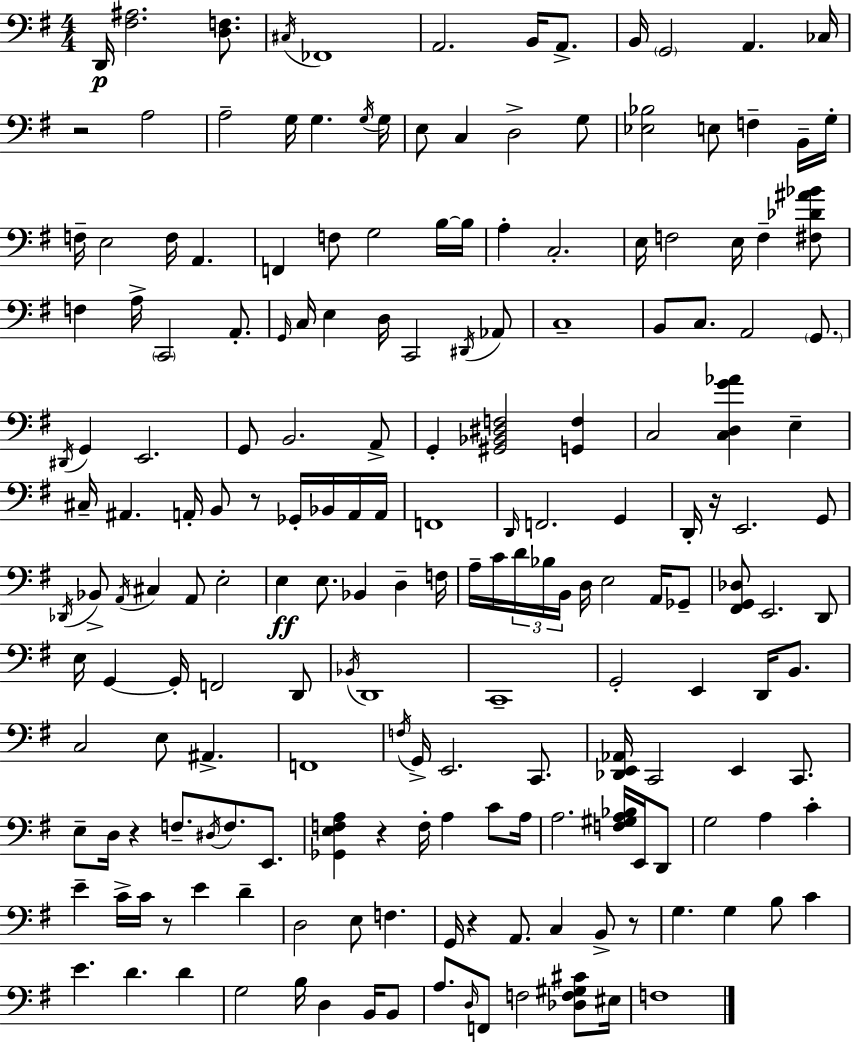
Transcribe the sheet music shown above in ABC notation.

X:1
T:
M:4/4
L:1/8
K:Em clef=bass
!p!D,,/2 [F,^A,]6 [D,=F,]3/2 | {/^C,/2} _F,,8 | A,,6 B,,/2 !accent!A,,3/2 | B,,/2 G,,4 A,,3 _C,/2 |
z4 A,4 | !tenuto!A,4 G,/2 G,3 {/G,/2} G,/2 | E, C,2 !accent!D,4 G, | [_E,_B,]4 =E, !tenuto!=F,2 !tenuto!=B,,/2 .G,/2 |
!tenuto!=F,/2 E,4 =F,/2 A,,3 | =F,,2 =F, G,4 B,/2- B,/2 | .A,2 .C,6 | E,/2 =F,4 E,/2 !tenuto!=F,2 [^F,_D^A_B] |
=F,2 !accent!A,/2 C,,4 .A,,3/2 | {G,,/2} C,/2 E,2 D,/2 C,,4 {/^D,,/2} _A,, | !tenuto!C,8 | B,, C,3/2 A,,4 G,,3/2 |
{/^D,,/2} G,,2 E,,6 | G,, B,,6 !accent!A,, | .G,,2 [^G,,_B,,^D,=F,]4 [=G,,=F,]2 | C,4 [C,D,G_A]2 !tenuto!E,2 |
!tenuto!^C,/2 ^A,,3 .=A,,/2 B,, z ._G,,/2 _B,,/2 =A,,/2 =A,,/2 | =F,,8 | {D,,/2} =F,,6 G,,2 | .D,,/2 z/2 E,,6 G,, |
{/_D,,/2} !accent!_B,, {/A,,/2} ^C,2 A,, .E,4 | !ff!E,2 E,3/2 _B,,2 !tenuto!D,2 =F,/2 | !tenuto!A,/2 C/2 (3D/2 _B,/2 =B,,/2 D,/2 E,4 A,,/2 !tenuto!_G,, | [F,,G,,_D,] E,,6 =D,, |
E,/2 G,,2- .G,,/2 =F,,4 D,, | {/_B,,/2} D,,8 | !tenuto!C,,8 | .G,,4 E,,2 D,,/2 B,,3/2 |
C,4 E, !accent!^A,,3 | =F,,8 | {/=F,/2} !accent!G,,/2 E,,6 C,,3/2 | [_D,,E,,_A,,]/2 C,,4 E,,2 C,,3/2 |
!tenuto!E, D,/2 z2 !tenuto!=F,3/2 {/^D,/2} =F,3/2 E,,3/2 | [_G,,E,=F,A,]2 z2 .=F,/2 A,2 C A,/2 | A,6 [=F,^G,A,_B,]/2 E,,/2 D,, | G,4 A,2 .C2 |
!tenuto!E2 !accent!C/2 C/2 z E2 !tenuto!D2 | D,4 E, =F,3 | G,,/2 z2 A,,3/2 C,2 !accent!B,, z | G,3 G,2 B, C2 |
E3 D3 D2 | G,4 B,/2 D,2 B,,/2 B,, | A,3/2 {D,/2} =F,, =F,4 [_D,=F,^G,^C] ^E,/2 | =F,8 |]